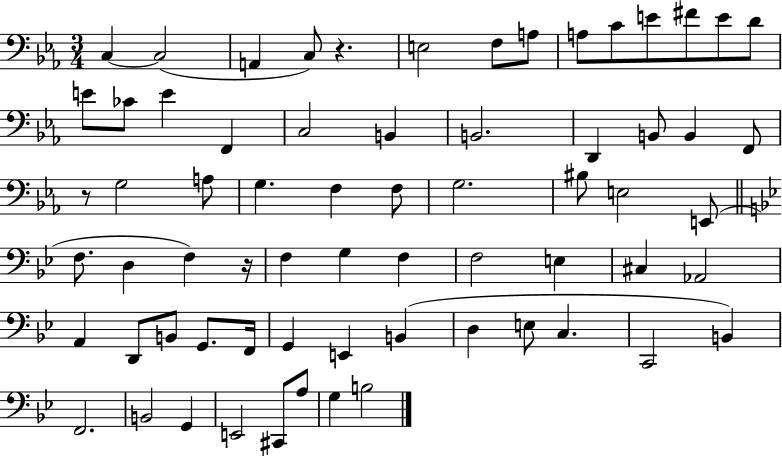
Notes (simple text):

C3/q C3/h A2/q C3/e R/q. E3/h F3/e A3/e A3/e C4/e E4/e F#4/e E4/e D4/e E4/e Cb4/e E4/q F2/q C3/h B2/q B2/h. D2/q B2/e B2/q F2/e R/e G3/h A3/e G3/q. F3/q F3/e G3/h. B#3/e E3/h E2/e F3/e. D3/q F3/q R/s F3/q G3/q F3/q F3/h E3/q C#3/q Ab2/h A2/q D2/e B2/e G2/e. F2/s G2/q E2/q B2/q D3/q E3/e C3/q. C2/h B2/q F2/h. B2/h G2/q E2/h C#2/e A3/e G3/q B3/h